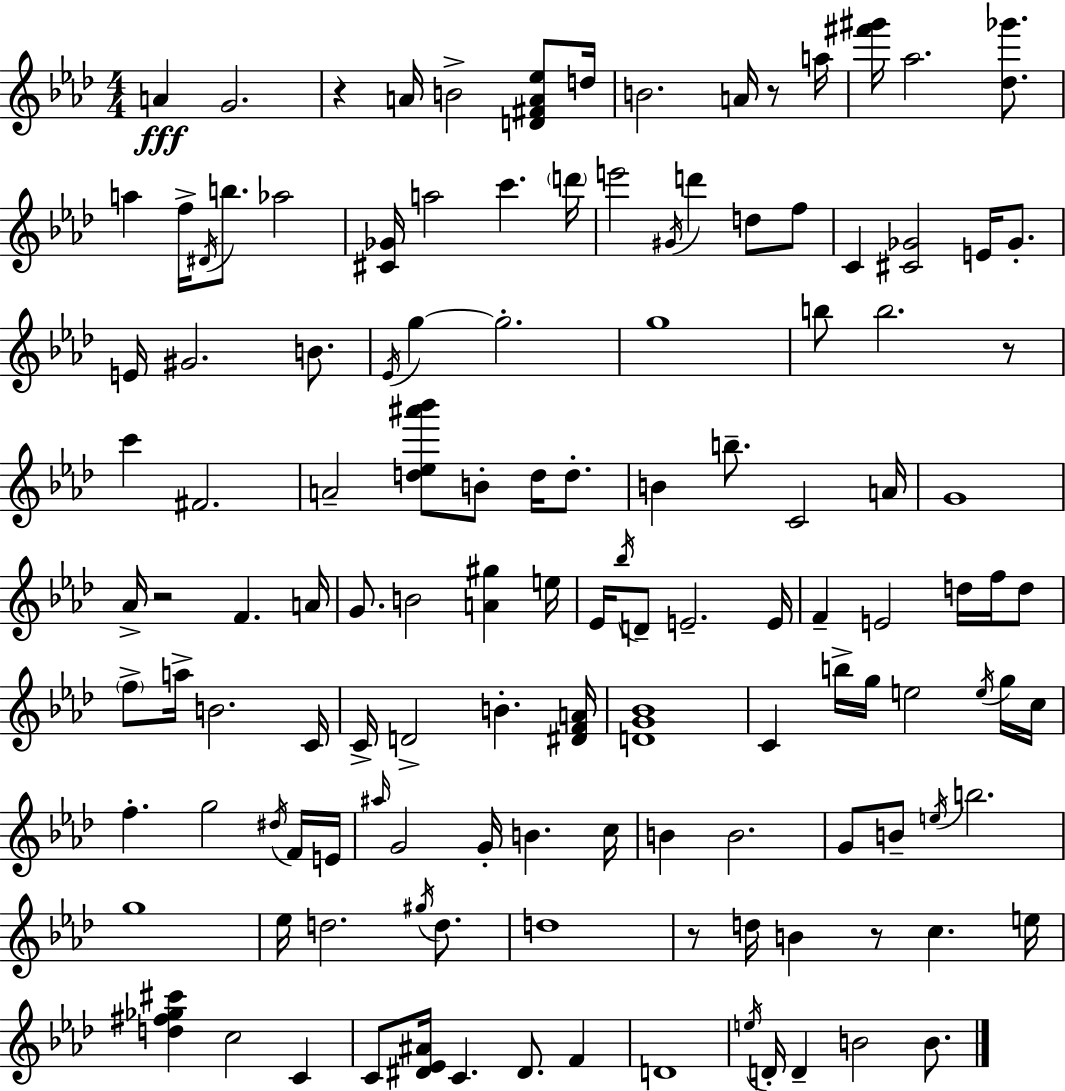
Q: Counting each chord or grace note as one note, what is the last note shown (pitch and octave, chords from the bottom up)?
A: B4